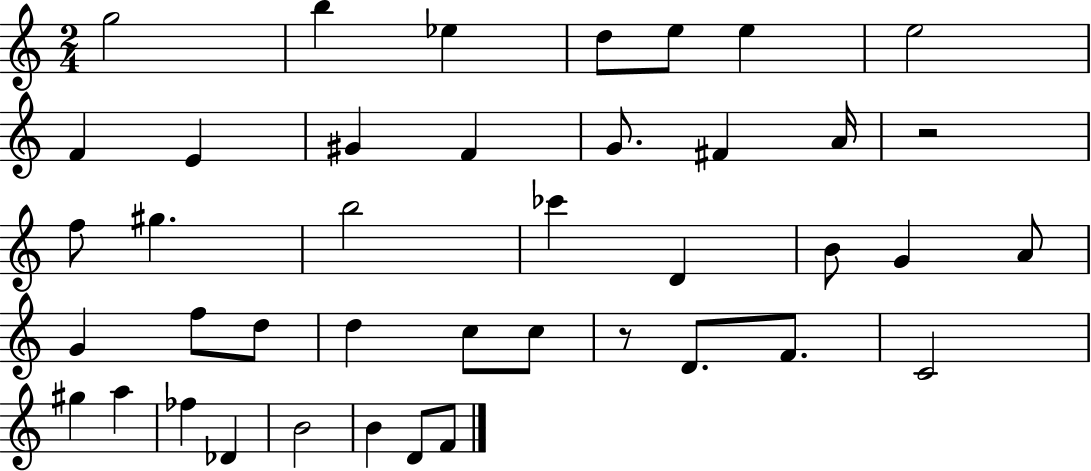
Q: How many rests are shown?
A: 2